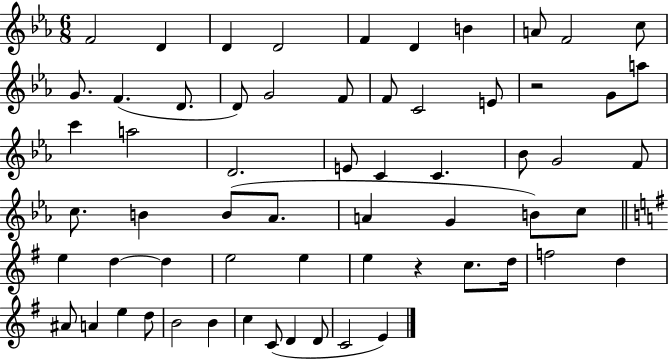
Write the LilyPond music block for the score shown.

{
  \clef treble
  \numericTimeSignature
  \time 6/8
  \key ees \major
  f'2 d'4 | d'4 d'2 | f'4 d'4 b'4 | a'8 f'2 c''8 | \break g'8. f'4.( d'8. | d'8) g'2 f'8 | f'8 c'2 e'8 | r2 g'8 a''8 | \break c'''4 a''2 | d'2. | e'8 c'4 c'4. | bes'8 g'2 f'8 | \break c''8. b'4 b'8( aes'8. | a'4 g'4 b'8) c''8 | \bar "||" \break \key g \major e''4 d''4~ d''4 | e''2 e''4 | e''4 r4 c''8. d''16 | f''2 d''4 | \break ais'8 a'4 e''4 d''8 | b'2 b'4 | c''4 c'8( d'4 d'8 | c'2 e'4) | \break \bar "|."
}